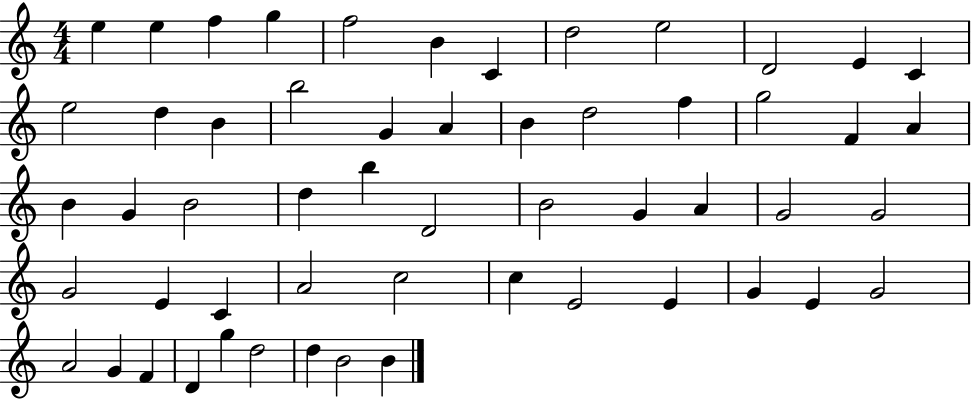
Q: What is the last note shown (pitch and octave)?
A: B4